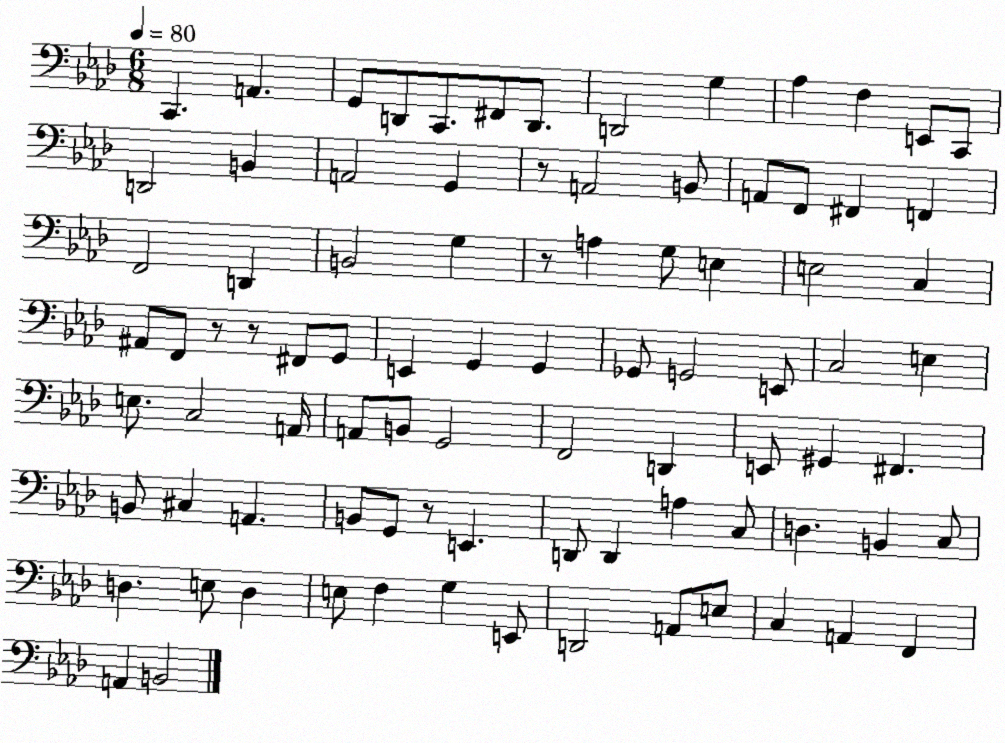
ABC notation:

X:1
T:
M:6/8
L:1/8
Q:1/4=80
K:Ab clef=bass
C,,3 =A,,3 | G,, =D,, C,,3/2 ^F,, =D,,3/2 | =D,,4 G,2 | A,2 F,2 =E,, C,, |
=D,,4 =B,,2 | =A,,4 G,,2 | z =A,,4 =B,, | =A,, F,, ^F,,2 =F,,2 |
F,,4 =D,,2 | =B,,4 G,2 | z =A,2 G, =E,2 | =E,4 C,2 |
^A,, F,, z z ^F,, G,, | =E,,2 G,,2 G,,2 | _G,, =G,,4 =E,, | C,4 =E,2 |
=E,3/2 C,4 =A,,/2 | =A,, =B,, G,,4 | F,,4 =D,,2 | =E,, ^G,,2 ^F,,3 |
=B,, ^C,2 =A,,3 | =B,, G,, z =E,,3 | =D,, =D,,2 =A,2 C, | =D,3 =B,,2 C, |
=D,3 =E, =D,2 | =E, F,2 G,2 =E,, | =D,,4 =A,, =E, | C,2 =A,,2 F,,2 |
=A,,2 =B,,4 |]